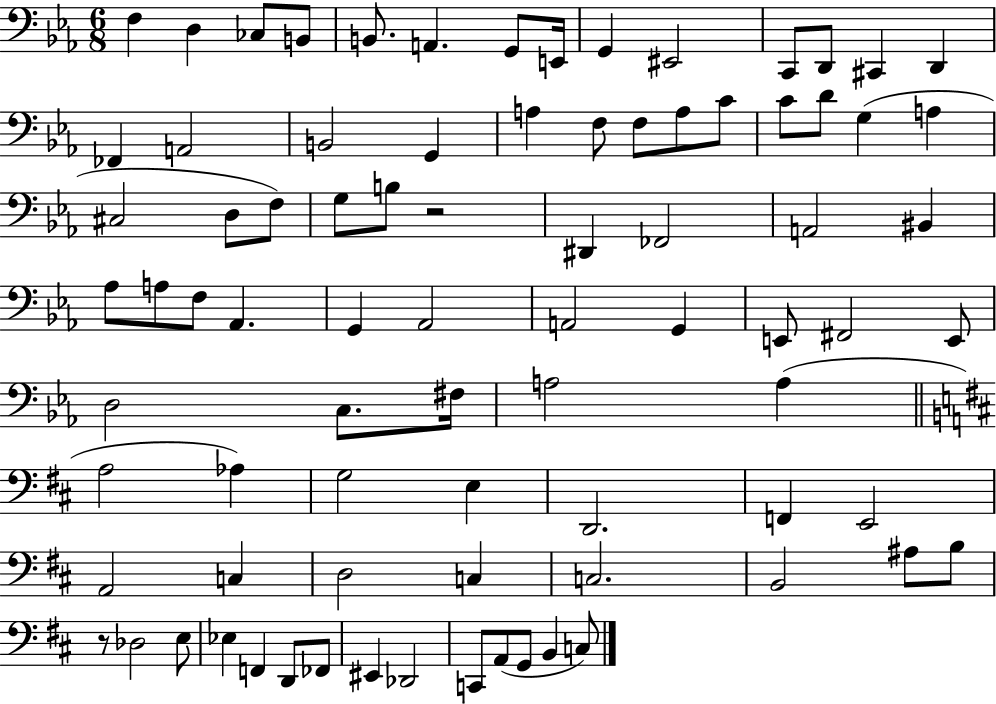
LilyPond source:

{
  \clef bass
  \numericTimeSignature
  \time 6/8
  \key ees \major
  f4 d4 ces8 b,8 | b,8. a,4. g,8 e,16 | g,4 eis,2 | c,8 d,8 cis,4 d,4 | \break fes,4 a,2 | b,2 g,4 | a4 f8 f8 a8 c'8 | c'8 d'8 g4( a4 | \break cis2 d8 f8) | g8 b8 r2 | dis,4 fes,2 | a,2 bis,4 | \break aes8 a8 f8 aes,4. | g,4 aes,2 | a,2 g,4 | e,8 fis,2 e,8 | \break d2 c8. fis16 | a2 a4( | \bar "||" \break \key d \major a2 aes4) | g2 e4 | d,2. | f,4 e,2 | \break a,2 c4 | d2 c4 | c2. | b,2 ais8 b8 | \break r8 des2 e8 | ees4 f,4 d,8 fes,8 | eis,4 des,2 | c,8 a,8( g,8 b,4 c8) | \break \bar "|."
}